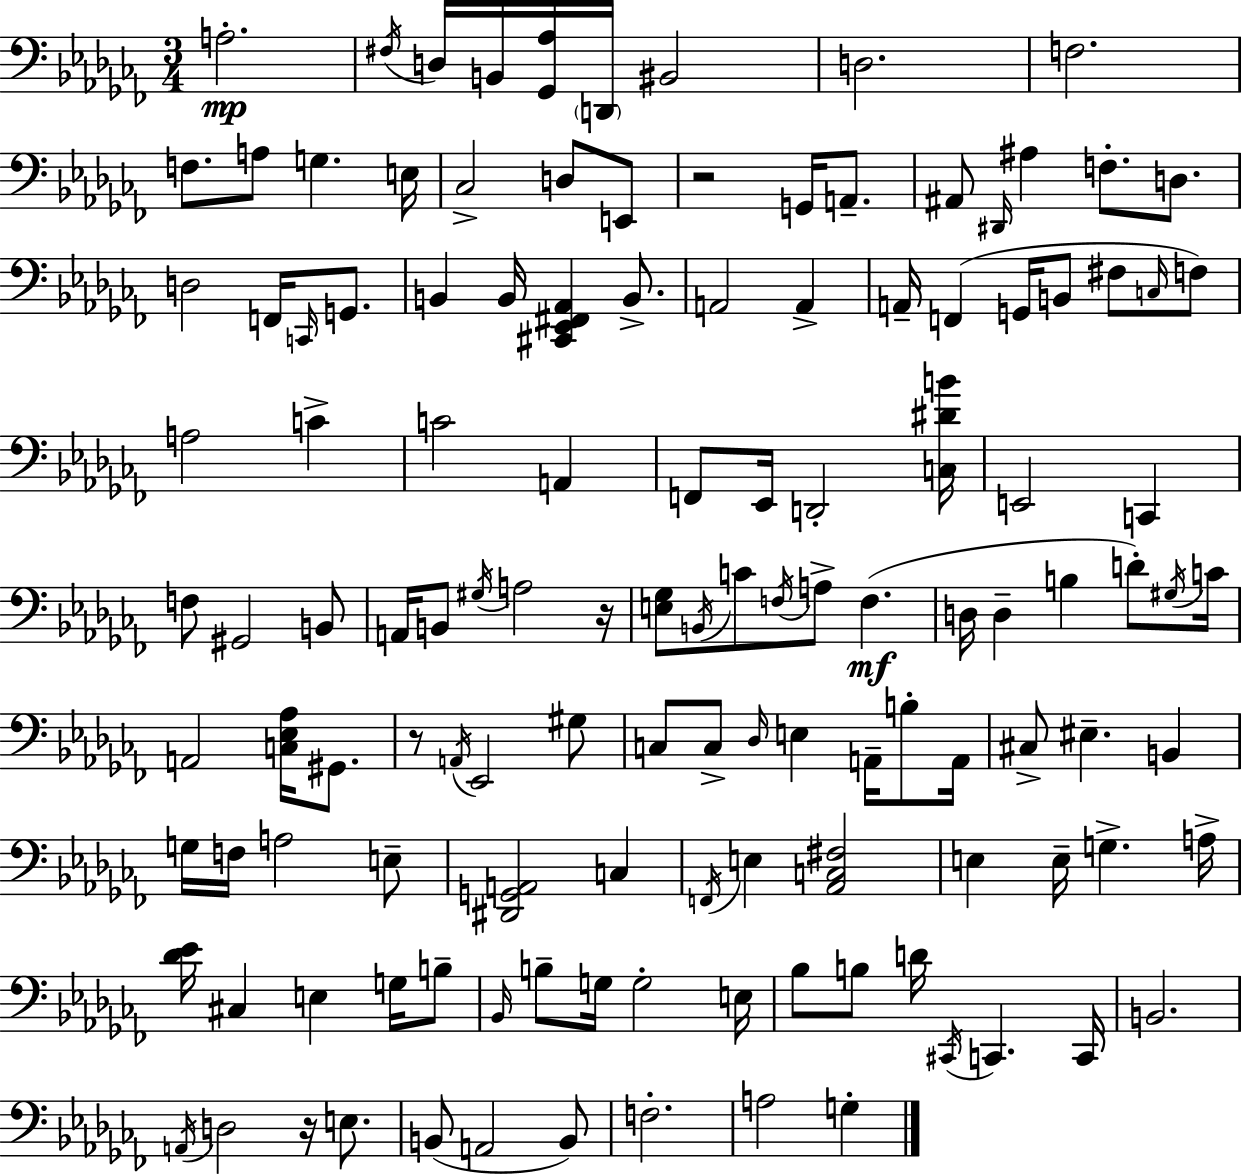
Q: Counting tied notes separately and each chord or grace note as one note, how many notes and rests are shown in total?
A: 128